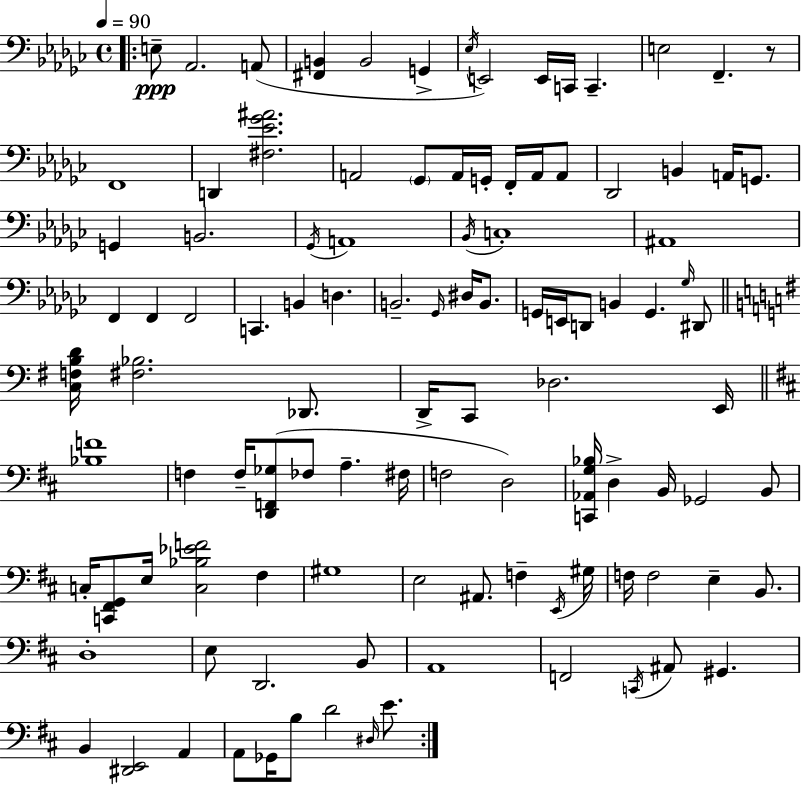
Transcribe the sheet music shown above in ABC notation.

X:1
T:
M:C
L:1/8
Q:1/4=90
K:Ebm clef=bass
|: !ppp!!tenuto!=E, A,,6 (=A,, | [^F,,=B,,]2 =B,,4 !accent!=G,,2 | {/E,/2} =E,,4) =E,,/2 =C,,/2 !tenuto!=C,,3 | =E,4 !tenuto!F,,3 z |
F,,8 | =D,,2 [^F,EG^A]6 | =A,,4 G,, =A,,/2 .=G,,/2 .F,,/2 =A,,/2 =A,, | D,,4 =B,,2 =A,,/2 =G,,3/2 |
=G,,2 =B,,6 | {/G,,/2} =A,,8 | {/B,,/2} .=C,8 | ^A,,8 |
F,,2 F,,2 F,,4 | =C,,3 =B,,2 =D,3 | !tenuto!=B,,6 {G,,/2} ^D,/2 =B,,3/2 | =G,,/2 =E,,/2 =D,, =B,,2 =G,,3 {_G,/2} ^D,, ||
K:G clef=bass
[C,=F,B,D]/2 [^F,_B,]6 _D,,3/2 | !accent!D,,/2 C,, _D,6 E,,/2 ||
K:Bm clef=bass
[_B,=F]8 | =F,2 !tenuto!=F,/2 ([D,,=F,,_G,] _F, !tenuto!A,3 ^F,/2 | =F,4 D,4) | [=C,,_A,,G,_B,]/2 !accent!D,2 =B,,/2 _G,,4 =B,, |
.=C,/2 [=C,,F,,G,,] E,/2 [=C,_B,_E=F]4 ^F,2 | ^G,8 | E,4 ^A,,3/2 !tenuto!=F,2 {/E,,/2} ^G,/2 | =F,/2 =F,4 !tenuto!E,2 B,,3/2 |
.D,8 | E, D,,6 B,, | A,,8 | =F,,4 {/=C,,/2} ^A,, ^G,,3 |
B,,2 [^D,,E,,]4 A,,2 | A,, _G,,/2 B, D4 {^D,/2} E3/2 :|